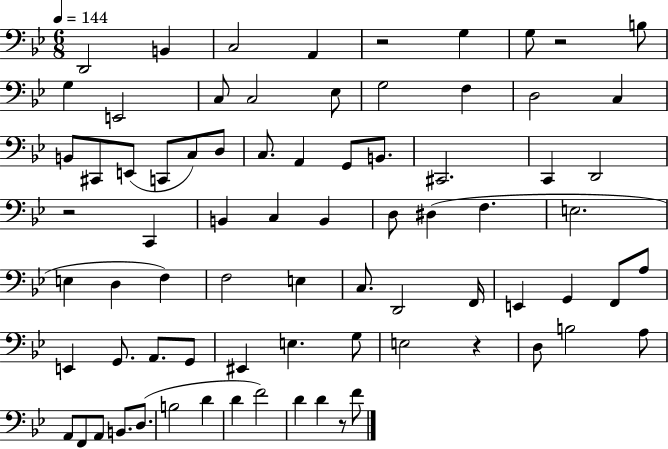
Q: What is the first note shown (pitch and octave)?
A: D2